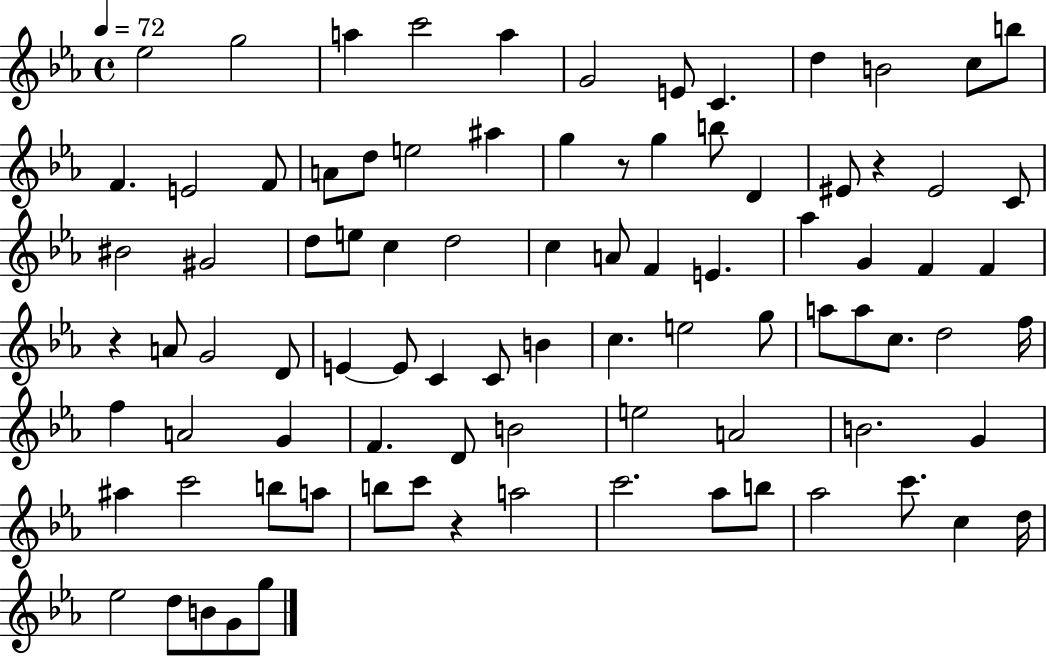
Eb5/h G5/h A5/q C6/h A5/q G4/h E4/e C4/q. D5/q B4/h C5/e B5/e F4/q. E4/h F4/e A4/e D5/e E5/h A#5/q G5/q R/e G5/q B5/e D4/q E#4/e R/q E#4/h C4/e B#4/h G#4/h D5/e E5/e C5/q D5/h C5/q A4/e F4/q E4/q. Ab5/q G4/q F4/q F4/q R/q A4/e G4/h D4/e E4/q E4/e C4/q C4/e B4/q C5/q. E5/h G5/e A5/e A5/e C5/e. D5/h F5/s F5/q A4/h G4/q F4/q. D4/e B4/h E5/h A4/h B4/h. G4/q A#5/q C6/h B5/e A5/e B5/e C6/e R/q A5/h C6/h. Ab5/e B5/e Ab5/h C6/e. C5/q D5/s Eb5/h D5/e B4/e G4/e G5/e